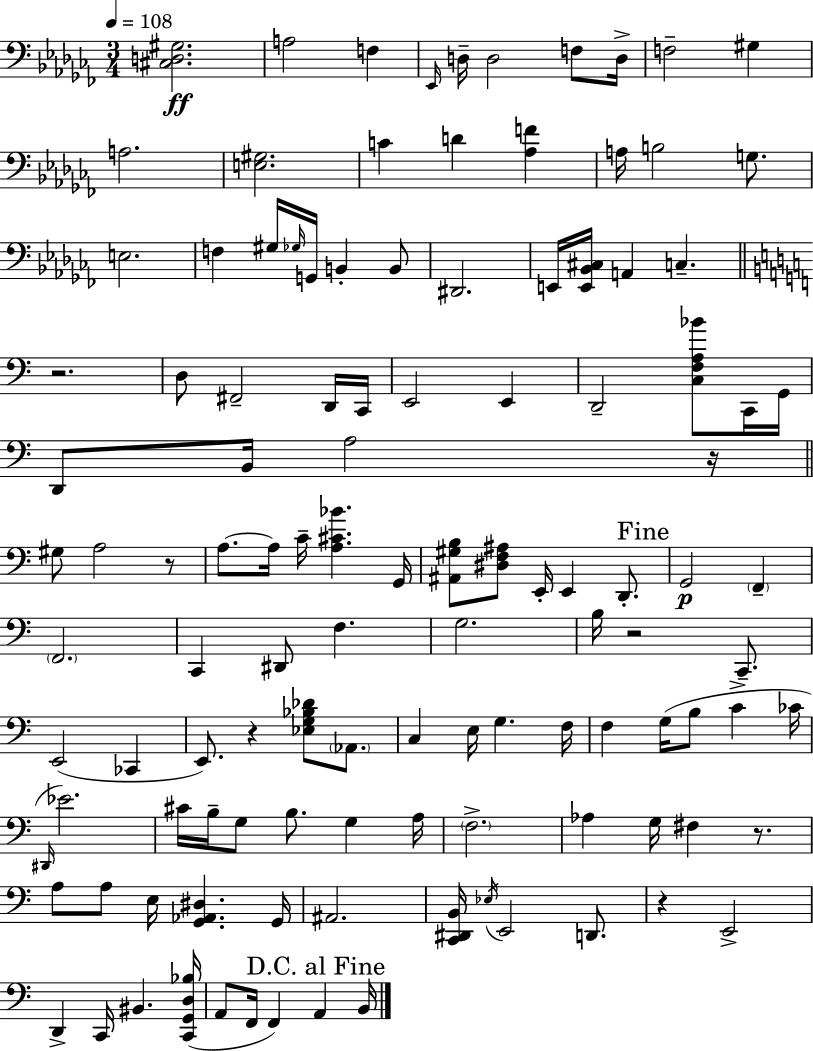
X:1
T:
M:3/4
L:1/8
Q:1/4=108
K:Abm clef=bass
!ff![^C,=D,^G,]6 | =A,4 =F,2 | {E,,/2} !tenuto!=D,/2 =D,4 =F, !accent!=D,/2 | !tenuto!=F,4 ^G,2 |
=A,6 | [=E,^G,]6 | =C2 =D2 [A,=F]2 | =A,/2 =B,4 =G,3/2 |
=E,6 | =F,2 ^G,/2 {_G,/2} =G,,/2 .=B,,2 =B,, | ^D,,6 | =E,,/2 [=E,,B,,^C,]/2 =A,,2 !tenuto!=C,3 ||
K:Am clef=bass
z6 | D, !tenuto!^F,,4 D,,/2 C,,/2 | E,,4 E,,2 | !tenuto!D,,4 [C,F,A,_B] C,,/2 G,,/2 |
D,, B,,/2 A,4 z/2 ||
K:C clef=bass
^G, A,4 z | A,3/2- A,/2 !tenuto!C/2 [A,^C_B]3 G,,/2 | [^A,,^G,B,] [^D,F,^A,] .E,,/2 E,,2 .=D,,3/2 "^Fine"| !p!G,,4 !tenuto!F,,2 |
F,,6 | C,,2 ^D,, F,3 | G,6 | B,/2 z4 !tenuto!C,,3/2 |
(E,,4 _C,,2 | E,,3/2) z2 [_E,G,_B,_D] _A,,3/2 | C,2 E,/2 G,3 F,/2 | F,2 (G,/2 B, !accent!C2 _C/2 |
{^D,,/2} _E6) | ^C/2 !tenuto!B,/2 G, B,3/2 G,2 A,/2 | !accent!F,6 | _A,2 G,/2 ^F,2 z3/2 |
A, A, E,/2 [G,,_A,,^D,]3 G,,/2 | ^A,,6 | [C,,^D,,B,,]/2 {/_E,/2} =E,,4 =D,,3/2 | z2 !accent!E,,4 |
!accent!D,,2 C,,/2 ^B,,3 ([C,,G,,D,_B,]/2 | A,, F,,/2 F,,2) A,,2 B,,/2 "^D.C. al Fine"|]